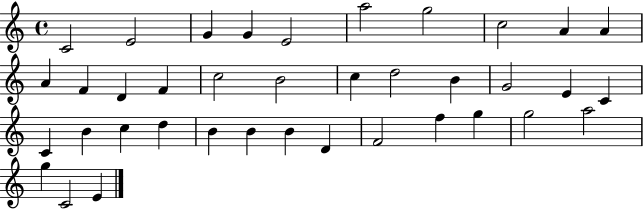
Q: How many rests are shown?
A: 0